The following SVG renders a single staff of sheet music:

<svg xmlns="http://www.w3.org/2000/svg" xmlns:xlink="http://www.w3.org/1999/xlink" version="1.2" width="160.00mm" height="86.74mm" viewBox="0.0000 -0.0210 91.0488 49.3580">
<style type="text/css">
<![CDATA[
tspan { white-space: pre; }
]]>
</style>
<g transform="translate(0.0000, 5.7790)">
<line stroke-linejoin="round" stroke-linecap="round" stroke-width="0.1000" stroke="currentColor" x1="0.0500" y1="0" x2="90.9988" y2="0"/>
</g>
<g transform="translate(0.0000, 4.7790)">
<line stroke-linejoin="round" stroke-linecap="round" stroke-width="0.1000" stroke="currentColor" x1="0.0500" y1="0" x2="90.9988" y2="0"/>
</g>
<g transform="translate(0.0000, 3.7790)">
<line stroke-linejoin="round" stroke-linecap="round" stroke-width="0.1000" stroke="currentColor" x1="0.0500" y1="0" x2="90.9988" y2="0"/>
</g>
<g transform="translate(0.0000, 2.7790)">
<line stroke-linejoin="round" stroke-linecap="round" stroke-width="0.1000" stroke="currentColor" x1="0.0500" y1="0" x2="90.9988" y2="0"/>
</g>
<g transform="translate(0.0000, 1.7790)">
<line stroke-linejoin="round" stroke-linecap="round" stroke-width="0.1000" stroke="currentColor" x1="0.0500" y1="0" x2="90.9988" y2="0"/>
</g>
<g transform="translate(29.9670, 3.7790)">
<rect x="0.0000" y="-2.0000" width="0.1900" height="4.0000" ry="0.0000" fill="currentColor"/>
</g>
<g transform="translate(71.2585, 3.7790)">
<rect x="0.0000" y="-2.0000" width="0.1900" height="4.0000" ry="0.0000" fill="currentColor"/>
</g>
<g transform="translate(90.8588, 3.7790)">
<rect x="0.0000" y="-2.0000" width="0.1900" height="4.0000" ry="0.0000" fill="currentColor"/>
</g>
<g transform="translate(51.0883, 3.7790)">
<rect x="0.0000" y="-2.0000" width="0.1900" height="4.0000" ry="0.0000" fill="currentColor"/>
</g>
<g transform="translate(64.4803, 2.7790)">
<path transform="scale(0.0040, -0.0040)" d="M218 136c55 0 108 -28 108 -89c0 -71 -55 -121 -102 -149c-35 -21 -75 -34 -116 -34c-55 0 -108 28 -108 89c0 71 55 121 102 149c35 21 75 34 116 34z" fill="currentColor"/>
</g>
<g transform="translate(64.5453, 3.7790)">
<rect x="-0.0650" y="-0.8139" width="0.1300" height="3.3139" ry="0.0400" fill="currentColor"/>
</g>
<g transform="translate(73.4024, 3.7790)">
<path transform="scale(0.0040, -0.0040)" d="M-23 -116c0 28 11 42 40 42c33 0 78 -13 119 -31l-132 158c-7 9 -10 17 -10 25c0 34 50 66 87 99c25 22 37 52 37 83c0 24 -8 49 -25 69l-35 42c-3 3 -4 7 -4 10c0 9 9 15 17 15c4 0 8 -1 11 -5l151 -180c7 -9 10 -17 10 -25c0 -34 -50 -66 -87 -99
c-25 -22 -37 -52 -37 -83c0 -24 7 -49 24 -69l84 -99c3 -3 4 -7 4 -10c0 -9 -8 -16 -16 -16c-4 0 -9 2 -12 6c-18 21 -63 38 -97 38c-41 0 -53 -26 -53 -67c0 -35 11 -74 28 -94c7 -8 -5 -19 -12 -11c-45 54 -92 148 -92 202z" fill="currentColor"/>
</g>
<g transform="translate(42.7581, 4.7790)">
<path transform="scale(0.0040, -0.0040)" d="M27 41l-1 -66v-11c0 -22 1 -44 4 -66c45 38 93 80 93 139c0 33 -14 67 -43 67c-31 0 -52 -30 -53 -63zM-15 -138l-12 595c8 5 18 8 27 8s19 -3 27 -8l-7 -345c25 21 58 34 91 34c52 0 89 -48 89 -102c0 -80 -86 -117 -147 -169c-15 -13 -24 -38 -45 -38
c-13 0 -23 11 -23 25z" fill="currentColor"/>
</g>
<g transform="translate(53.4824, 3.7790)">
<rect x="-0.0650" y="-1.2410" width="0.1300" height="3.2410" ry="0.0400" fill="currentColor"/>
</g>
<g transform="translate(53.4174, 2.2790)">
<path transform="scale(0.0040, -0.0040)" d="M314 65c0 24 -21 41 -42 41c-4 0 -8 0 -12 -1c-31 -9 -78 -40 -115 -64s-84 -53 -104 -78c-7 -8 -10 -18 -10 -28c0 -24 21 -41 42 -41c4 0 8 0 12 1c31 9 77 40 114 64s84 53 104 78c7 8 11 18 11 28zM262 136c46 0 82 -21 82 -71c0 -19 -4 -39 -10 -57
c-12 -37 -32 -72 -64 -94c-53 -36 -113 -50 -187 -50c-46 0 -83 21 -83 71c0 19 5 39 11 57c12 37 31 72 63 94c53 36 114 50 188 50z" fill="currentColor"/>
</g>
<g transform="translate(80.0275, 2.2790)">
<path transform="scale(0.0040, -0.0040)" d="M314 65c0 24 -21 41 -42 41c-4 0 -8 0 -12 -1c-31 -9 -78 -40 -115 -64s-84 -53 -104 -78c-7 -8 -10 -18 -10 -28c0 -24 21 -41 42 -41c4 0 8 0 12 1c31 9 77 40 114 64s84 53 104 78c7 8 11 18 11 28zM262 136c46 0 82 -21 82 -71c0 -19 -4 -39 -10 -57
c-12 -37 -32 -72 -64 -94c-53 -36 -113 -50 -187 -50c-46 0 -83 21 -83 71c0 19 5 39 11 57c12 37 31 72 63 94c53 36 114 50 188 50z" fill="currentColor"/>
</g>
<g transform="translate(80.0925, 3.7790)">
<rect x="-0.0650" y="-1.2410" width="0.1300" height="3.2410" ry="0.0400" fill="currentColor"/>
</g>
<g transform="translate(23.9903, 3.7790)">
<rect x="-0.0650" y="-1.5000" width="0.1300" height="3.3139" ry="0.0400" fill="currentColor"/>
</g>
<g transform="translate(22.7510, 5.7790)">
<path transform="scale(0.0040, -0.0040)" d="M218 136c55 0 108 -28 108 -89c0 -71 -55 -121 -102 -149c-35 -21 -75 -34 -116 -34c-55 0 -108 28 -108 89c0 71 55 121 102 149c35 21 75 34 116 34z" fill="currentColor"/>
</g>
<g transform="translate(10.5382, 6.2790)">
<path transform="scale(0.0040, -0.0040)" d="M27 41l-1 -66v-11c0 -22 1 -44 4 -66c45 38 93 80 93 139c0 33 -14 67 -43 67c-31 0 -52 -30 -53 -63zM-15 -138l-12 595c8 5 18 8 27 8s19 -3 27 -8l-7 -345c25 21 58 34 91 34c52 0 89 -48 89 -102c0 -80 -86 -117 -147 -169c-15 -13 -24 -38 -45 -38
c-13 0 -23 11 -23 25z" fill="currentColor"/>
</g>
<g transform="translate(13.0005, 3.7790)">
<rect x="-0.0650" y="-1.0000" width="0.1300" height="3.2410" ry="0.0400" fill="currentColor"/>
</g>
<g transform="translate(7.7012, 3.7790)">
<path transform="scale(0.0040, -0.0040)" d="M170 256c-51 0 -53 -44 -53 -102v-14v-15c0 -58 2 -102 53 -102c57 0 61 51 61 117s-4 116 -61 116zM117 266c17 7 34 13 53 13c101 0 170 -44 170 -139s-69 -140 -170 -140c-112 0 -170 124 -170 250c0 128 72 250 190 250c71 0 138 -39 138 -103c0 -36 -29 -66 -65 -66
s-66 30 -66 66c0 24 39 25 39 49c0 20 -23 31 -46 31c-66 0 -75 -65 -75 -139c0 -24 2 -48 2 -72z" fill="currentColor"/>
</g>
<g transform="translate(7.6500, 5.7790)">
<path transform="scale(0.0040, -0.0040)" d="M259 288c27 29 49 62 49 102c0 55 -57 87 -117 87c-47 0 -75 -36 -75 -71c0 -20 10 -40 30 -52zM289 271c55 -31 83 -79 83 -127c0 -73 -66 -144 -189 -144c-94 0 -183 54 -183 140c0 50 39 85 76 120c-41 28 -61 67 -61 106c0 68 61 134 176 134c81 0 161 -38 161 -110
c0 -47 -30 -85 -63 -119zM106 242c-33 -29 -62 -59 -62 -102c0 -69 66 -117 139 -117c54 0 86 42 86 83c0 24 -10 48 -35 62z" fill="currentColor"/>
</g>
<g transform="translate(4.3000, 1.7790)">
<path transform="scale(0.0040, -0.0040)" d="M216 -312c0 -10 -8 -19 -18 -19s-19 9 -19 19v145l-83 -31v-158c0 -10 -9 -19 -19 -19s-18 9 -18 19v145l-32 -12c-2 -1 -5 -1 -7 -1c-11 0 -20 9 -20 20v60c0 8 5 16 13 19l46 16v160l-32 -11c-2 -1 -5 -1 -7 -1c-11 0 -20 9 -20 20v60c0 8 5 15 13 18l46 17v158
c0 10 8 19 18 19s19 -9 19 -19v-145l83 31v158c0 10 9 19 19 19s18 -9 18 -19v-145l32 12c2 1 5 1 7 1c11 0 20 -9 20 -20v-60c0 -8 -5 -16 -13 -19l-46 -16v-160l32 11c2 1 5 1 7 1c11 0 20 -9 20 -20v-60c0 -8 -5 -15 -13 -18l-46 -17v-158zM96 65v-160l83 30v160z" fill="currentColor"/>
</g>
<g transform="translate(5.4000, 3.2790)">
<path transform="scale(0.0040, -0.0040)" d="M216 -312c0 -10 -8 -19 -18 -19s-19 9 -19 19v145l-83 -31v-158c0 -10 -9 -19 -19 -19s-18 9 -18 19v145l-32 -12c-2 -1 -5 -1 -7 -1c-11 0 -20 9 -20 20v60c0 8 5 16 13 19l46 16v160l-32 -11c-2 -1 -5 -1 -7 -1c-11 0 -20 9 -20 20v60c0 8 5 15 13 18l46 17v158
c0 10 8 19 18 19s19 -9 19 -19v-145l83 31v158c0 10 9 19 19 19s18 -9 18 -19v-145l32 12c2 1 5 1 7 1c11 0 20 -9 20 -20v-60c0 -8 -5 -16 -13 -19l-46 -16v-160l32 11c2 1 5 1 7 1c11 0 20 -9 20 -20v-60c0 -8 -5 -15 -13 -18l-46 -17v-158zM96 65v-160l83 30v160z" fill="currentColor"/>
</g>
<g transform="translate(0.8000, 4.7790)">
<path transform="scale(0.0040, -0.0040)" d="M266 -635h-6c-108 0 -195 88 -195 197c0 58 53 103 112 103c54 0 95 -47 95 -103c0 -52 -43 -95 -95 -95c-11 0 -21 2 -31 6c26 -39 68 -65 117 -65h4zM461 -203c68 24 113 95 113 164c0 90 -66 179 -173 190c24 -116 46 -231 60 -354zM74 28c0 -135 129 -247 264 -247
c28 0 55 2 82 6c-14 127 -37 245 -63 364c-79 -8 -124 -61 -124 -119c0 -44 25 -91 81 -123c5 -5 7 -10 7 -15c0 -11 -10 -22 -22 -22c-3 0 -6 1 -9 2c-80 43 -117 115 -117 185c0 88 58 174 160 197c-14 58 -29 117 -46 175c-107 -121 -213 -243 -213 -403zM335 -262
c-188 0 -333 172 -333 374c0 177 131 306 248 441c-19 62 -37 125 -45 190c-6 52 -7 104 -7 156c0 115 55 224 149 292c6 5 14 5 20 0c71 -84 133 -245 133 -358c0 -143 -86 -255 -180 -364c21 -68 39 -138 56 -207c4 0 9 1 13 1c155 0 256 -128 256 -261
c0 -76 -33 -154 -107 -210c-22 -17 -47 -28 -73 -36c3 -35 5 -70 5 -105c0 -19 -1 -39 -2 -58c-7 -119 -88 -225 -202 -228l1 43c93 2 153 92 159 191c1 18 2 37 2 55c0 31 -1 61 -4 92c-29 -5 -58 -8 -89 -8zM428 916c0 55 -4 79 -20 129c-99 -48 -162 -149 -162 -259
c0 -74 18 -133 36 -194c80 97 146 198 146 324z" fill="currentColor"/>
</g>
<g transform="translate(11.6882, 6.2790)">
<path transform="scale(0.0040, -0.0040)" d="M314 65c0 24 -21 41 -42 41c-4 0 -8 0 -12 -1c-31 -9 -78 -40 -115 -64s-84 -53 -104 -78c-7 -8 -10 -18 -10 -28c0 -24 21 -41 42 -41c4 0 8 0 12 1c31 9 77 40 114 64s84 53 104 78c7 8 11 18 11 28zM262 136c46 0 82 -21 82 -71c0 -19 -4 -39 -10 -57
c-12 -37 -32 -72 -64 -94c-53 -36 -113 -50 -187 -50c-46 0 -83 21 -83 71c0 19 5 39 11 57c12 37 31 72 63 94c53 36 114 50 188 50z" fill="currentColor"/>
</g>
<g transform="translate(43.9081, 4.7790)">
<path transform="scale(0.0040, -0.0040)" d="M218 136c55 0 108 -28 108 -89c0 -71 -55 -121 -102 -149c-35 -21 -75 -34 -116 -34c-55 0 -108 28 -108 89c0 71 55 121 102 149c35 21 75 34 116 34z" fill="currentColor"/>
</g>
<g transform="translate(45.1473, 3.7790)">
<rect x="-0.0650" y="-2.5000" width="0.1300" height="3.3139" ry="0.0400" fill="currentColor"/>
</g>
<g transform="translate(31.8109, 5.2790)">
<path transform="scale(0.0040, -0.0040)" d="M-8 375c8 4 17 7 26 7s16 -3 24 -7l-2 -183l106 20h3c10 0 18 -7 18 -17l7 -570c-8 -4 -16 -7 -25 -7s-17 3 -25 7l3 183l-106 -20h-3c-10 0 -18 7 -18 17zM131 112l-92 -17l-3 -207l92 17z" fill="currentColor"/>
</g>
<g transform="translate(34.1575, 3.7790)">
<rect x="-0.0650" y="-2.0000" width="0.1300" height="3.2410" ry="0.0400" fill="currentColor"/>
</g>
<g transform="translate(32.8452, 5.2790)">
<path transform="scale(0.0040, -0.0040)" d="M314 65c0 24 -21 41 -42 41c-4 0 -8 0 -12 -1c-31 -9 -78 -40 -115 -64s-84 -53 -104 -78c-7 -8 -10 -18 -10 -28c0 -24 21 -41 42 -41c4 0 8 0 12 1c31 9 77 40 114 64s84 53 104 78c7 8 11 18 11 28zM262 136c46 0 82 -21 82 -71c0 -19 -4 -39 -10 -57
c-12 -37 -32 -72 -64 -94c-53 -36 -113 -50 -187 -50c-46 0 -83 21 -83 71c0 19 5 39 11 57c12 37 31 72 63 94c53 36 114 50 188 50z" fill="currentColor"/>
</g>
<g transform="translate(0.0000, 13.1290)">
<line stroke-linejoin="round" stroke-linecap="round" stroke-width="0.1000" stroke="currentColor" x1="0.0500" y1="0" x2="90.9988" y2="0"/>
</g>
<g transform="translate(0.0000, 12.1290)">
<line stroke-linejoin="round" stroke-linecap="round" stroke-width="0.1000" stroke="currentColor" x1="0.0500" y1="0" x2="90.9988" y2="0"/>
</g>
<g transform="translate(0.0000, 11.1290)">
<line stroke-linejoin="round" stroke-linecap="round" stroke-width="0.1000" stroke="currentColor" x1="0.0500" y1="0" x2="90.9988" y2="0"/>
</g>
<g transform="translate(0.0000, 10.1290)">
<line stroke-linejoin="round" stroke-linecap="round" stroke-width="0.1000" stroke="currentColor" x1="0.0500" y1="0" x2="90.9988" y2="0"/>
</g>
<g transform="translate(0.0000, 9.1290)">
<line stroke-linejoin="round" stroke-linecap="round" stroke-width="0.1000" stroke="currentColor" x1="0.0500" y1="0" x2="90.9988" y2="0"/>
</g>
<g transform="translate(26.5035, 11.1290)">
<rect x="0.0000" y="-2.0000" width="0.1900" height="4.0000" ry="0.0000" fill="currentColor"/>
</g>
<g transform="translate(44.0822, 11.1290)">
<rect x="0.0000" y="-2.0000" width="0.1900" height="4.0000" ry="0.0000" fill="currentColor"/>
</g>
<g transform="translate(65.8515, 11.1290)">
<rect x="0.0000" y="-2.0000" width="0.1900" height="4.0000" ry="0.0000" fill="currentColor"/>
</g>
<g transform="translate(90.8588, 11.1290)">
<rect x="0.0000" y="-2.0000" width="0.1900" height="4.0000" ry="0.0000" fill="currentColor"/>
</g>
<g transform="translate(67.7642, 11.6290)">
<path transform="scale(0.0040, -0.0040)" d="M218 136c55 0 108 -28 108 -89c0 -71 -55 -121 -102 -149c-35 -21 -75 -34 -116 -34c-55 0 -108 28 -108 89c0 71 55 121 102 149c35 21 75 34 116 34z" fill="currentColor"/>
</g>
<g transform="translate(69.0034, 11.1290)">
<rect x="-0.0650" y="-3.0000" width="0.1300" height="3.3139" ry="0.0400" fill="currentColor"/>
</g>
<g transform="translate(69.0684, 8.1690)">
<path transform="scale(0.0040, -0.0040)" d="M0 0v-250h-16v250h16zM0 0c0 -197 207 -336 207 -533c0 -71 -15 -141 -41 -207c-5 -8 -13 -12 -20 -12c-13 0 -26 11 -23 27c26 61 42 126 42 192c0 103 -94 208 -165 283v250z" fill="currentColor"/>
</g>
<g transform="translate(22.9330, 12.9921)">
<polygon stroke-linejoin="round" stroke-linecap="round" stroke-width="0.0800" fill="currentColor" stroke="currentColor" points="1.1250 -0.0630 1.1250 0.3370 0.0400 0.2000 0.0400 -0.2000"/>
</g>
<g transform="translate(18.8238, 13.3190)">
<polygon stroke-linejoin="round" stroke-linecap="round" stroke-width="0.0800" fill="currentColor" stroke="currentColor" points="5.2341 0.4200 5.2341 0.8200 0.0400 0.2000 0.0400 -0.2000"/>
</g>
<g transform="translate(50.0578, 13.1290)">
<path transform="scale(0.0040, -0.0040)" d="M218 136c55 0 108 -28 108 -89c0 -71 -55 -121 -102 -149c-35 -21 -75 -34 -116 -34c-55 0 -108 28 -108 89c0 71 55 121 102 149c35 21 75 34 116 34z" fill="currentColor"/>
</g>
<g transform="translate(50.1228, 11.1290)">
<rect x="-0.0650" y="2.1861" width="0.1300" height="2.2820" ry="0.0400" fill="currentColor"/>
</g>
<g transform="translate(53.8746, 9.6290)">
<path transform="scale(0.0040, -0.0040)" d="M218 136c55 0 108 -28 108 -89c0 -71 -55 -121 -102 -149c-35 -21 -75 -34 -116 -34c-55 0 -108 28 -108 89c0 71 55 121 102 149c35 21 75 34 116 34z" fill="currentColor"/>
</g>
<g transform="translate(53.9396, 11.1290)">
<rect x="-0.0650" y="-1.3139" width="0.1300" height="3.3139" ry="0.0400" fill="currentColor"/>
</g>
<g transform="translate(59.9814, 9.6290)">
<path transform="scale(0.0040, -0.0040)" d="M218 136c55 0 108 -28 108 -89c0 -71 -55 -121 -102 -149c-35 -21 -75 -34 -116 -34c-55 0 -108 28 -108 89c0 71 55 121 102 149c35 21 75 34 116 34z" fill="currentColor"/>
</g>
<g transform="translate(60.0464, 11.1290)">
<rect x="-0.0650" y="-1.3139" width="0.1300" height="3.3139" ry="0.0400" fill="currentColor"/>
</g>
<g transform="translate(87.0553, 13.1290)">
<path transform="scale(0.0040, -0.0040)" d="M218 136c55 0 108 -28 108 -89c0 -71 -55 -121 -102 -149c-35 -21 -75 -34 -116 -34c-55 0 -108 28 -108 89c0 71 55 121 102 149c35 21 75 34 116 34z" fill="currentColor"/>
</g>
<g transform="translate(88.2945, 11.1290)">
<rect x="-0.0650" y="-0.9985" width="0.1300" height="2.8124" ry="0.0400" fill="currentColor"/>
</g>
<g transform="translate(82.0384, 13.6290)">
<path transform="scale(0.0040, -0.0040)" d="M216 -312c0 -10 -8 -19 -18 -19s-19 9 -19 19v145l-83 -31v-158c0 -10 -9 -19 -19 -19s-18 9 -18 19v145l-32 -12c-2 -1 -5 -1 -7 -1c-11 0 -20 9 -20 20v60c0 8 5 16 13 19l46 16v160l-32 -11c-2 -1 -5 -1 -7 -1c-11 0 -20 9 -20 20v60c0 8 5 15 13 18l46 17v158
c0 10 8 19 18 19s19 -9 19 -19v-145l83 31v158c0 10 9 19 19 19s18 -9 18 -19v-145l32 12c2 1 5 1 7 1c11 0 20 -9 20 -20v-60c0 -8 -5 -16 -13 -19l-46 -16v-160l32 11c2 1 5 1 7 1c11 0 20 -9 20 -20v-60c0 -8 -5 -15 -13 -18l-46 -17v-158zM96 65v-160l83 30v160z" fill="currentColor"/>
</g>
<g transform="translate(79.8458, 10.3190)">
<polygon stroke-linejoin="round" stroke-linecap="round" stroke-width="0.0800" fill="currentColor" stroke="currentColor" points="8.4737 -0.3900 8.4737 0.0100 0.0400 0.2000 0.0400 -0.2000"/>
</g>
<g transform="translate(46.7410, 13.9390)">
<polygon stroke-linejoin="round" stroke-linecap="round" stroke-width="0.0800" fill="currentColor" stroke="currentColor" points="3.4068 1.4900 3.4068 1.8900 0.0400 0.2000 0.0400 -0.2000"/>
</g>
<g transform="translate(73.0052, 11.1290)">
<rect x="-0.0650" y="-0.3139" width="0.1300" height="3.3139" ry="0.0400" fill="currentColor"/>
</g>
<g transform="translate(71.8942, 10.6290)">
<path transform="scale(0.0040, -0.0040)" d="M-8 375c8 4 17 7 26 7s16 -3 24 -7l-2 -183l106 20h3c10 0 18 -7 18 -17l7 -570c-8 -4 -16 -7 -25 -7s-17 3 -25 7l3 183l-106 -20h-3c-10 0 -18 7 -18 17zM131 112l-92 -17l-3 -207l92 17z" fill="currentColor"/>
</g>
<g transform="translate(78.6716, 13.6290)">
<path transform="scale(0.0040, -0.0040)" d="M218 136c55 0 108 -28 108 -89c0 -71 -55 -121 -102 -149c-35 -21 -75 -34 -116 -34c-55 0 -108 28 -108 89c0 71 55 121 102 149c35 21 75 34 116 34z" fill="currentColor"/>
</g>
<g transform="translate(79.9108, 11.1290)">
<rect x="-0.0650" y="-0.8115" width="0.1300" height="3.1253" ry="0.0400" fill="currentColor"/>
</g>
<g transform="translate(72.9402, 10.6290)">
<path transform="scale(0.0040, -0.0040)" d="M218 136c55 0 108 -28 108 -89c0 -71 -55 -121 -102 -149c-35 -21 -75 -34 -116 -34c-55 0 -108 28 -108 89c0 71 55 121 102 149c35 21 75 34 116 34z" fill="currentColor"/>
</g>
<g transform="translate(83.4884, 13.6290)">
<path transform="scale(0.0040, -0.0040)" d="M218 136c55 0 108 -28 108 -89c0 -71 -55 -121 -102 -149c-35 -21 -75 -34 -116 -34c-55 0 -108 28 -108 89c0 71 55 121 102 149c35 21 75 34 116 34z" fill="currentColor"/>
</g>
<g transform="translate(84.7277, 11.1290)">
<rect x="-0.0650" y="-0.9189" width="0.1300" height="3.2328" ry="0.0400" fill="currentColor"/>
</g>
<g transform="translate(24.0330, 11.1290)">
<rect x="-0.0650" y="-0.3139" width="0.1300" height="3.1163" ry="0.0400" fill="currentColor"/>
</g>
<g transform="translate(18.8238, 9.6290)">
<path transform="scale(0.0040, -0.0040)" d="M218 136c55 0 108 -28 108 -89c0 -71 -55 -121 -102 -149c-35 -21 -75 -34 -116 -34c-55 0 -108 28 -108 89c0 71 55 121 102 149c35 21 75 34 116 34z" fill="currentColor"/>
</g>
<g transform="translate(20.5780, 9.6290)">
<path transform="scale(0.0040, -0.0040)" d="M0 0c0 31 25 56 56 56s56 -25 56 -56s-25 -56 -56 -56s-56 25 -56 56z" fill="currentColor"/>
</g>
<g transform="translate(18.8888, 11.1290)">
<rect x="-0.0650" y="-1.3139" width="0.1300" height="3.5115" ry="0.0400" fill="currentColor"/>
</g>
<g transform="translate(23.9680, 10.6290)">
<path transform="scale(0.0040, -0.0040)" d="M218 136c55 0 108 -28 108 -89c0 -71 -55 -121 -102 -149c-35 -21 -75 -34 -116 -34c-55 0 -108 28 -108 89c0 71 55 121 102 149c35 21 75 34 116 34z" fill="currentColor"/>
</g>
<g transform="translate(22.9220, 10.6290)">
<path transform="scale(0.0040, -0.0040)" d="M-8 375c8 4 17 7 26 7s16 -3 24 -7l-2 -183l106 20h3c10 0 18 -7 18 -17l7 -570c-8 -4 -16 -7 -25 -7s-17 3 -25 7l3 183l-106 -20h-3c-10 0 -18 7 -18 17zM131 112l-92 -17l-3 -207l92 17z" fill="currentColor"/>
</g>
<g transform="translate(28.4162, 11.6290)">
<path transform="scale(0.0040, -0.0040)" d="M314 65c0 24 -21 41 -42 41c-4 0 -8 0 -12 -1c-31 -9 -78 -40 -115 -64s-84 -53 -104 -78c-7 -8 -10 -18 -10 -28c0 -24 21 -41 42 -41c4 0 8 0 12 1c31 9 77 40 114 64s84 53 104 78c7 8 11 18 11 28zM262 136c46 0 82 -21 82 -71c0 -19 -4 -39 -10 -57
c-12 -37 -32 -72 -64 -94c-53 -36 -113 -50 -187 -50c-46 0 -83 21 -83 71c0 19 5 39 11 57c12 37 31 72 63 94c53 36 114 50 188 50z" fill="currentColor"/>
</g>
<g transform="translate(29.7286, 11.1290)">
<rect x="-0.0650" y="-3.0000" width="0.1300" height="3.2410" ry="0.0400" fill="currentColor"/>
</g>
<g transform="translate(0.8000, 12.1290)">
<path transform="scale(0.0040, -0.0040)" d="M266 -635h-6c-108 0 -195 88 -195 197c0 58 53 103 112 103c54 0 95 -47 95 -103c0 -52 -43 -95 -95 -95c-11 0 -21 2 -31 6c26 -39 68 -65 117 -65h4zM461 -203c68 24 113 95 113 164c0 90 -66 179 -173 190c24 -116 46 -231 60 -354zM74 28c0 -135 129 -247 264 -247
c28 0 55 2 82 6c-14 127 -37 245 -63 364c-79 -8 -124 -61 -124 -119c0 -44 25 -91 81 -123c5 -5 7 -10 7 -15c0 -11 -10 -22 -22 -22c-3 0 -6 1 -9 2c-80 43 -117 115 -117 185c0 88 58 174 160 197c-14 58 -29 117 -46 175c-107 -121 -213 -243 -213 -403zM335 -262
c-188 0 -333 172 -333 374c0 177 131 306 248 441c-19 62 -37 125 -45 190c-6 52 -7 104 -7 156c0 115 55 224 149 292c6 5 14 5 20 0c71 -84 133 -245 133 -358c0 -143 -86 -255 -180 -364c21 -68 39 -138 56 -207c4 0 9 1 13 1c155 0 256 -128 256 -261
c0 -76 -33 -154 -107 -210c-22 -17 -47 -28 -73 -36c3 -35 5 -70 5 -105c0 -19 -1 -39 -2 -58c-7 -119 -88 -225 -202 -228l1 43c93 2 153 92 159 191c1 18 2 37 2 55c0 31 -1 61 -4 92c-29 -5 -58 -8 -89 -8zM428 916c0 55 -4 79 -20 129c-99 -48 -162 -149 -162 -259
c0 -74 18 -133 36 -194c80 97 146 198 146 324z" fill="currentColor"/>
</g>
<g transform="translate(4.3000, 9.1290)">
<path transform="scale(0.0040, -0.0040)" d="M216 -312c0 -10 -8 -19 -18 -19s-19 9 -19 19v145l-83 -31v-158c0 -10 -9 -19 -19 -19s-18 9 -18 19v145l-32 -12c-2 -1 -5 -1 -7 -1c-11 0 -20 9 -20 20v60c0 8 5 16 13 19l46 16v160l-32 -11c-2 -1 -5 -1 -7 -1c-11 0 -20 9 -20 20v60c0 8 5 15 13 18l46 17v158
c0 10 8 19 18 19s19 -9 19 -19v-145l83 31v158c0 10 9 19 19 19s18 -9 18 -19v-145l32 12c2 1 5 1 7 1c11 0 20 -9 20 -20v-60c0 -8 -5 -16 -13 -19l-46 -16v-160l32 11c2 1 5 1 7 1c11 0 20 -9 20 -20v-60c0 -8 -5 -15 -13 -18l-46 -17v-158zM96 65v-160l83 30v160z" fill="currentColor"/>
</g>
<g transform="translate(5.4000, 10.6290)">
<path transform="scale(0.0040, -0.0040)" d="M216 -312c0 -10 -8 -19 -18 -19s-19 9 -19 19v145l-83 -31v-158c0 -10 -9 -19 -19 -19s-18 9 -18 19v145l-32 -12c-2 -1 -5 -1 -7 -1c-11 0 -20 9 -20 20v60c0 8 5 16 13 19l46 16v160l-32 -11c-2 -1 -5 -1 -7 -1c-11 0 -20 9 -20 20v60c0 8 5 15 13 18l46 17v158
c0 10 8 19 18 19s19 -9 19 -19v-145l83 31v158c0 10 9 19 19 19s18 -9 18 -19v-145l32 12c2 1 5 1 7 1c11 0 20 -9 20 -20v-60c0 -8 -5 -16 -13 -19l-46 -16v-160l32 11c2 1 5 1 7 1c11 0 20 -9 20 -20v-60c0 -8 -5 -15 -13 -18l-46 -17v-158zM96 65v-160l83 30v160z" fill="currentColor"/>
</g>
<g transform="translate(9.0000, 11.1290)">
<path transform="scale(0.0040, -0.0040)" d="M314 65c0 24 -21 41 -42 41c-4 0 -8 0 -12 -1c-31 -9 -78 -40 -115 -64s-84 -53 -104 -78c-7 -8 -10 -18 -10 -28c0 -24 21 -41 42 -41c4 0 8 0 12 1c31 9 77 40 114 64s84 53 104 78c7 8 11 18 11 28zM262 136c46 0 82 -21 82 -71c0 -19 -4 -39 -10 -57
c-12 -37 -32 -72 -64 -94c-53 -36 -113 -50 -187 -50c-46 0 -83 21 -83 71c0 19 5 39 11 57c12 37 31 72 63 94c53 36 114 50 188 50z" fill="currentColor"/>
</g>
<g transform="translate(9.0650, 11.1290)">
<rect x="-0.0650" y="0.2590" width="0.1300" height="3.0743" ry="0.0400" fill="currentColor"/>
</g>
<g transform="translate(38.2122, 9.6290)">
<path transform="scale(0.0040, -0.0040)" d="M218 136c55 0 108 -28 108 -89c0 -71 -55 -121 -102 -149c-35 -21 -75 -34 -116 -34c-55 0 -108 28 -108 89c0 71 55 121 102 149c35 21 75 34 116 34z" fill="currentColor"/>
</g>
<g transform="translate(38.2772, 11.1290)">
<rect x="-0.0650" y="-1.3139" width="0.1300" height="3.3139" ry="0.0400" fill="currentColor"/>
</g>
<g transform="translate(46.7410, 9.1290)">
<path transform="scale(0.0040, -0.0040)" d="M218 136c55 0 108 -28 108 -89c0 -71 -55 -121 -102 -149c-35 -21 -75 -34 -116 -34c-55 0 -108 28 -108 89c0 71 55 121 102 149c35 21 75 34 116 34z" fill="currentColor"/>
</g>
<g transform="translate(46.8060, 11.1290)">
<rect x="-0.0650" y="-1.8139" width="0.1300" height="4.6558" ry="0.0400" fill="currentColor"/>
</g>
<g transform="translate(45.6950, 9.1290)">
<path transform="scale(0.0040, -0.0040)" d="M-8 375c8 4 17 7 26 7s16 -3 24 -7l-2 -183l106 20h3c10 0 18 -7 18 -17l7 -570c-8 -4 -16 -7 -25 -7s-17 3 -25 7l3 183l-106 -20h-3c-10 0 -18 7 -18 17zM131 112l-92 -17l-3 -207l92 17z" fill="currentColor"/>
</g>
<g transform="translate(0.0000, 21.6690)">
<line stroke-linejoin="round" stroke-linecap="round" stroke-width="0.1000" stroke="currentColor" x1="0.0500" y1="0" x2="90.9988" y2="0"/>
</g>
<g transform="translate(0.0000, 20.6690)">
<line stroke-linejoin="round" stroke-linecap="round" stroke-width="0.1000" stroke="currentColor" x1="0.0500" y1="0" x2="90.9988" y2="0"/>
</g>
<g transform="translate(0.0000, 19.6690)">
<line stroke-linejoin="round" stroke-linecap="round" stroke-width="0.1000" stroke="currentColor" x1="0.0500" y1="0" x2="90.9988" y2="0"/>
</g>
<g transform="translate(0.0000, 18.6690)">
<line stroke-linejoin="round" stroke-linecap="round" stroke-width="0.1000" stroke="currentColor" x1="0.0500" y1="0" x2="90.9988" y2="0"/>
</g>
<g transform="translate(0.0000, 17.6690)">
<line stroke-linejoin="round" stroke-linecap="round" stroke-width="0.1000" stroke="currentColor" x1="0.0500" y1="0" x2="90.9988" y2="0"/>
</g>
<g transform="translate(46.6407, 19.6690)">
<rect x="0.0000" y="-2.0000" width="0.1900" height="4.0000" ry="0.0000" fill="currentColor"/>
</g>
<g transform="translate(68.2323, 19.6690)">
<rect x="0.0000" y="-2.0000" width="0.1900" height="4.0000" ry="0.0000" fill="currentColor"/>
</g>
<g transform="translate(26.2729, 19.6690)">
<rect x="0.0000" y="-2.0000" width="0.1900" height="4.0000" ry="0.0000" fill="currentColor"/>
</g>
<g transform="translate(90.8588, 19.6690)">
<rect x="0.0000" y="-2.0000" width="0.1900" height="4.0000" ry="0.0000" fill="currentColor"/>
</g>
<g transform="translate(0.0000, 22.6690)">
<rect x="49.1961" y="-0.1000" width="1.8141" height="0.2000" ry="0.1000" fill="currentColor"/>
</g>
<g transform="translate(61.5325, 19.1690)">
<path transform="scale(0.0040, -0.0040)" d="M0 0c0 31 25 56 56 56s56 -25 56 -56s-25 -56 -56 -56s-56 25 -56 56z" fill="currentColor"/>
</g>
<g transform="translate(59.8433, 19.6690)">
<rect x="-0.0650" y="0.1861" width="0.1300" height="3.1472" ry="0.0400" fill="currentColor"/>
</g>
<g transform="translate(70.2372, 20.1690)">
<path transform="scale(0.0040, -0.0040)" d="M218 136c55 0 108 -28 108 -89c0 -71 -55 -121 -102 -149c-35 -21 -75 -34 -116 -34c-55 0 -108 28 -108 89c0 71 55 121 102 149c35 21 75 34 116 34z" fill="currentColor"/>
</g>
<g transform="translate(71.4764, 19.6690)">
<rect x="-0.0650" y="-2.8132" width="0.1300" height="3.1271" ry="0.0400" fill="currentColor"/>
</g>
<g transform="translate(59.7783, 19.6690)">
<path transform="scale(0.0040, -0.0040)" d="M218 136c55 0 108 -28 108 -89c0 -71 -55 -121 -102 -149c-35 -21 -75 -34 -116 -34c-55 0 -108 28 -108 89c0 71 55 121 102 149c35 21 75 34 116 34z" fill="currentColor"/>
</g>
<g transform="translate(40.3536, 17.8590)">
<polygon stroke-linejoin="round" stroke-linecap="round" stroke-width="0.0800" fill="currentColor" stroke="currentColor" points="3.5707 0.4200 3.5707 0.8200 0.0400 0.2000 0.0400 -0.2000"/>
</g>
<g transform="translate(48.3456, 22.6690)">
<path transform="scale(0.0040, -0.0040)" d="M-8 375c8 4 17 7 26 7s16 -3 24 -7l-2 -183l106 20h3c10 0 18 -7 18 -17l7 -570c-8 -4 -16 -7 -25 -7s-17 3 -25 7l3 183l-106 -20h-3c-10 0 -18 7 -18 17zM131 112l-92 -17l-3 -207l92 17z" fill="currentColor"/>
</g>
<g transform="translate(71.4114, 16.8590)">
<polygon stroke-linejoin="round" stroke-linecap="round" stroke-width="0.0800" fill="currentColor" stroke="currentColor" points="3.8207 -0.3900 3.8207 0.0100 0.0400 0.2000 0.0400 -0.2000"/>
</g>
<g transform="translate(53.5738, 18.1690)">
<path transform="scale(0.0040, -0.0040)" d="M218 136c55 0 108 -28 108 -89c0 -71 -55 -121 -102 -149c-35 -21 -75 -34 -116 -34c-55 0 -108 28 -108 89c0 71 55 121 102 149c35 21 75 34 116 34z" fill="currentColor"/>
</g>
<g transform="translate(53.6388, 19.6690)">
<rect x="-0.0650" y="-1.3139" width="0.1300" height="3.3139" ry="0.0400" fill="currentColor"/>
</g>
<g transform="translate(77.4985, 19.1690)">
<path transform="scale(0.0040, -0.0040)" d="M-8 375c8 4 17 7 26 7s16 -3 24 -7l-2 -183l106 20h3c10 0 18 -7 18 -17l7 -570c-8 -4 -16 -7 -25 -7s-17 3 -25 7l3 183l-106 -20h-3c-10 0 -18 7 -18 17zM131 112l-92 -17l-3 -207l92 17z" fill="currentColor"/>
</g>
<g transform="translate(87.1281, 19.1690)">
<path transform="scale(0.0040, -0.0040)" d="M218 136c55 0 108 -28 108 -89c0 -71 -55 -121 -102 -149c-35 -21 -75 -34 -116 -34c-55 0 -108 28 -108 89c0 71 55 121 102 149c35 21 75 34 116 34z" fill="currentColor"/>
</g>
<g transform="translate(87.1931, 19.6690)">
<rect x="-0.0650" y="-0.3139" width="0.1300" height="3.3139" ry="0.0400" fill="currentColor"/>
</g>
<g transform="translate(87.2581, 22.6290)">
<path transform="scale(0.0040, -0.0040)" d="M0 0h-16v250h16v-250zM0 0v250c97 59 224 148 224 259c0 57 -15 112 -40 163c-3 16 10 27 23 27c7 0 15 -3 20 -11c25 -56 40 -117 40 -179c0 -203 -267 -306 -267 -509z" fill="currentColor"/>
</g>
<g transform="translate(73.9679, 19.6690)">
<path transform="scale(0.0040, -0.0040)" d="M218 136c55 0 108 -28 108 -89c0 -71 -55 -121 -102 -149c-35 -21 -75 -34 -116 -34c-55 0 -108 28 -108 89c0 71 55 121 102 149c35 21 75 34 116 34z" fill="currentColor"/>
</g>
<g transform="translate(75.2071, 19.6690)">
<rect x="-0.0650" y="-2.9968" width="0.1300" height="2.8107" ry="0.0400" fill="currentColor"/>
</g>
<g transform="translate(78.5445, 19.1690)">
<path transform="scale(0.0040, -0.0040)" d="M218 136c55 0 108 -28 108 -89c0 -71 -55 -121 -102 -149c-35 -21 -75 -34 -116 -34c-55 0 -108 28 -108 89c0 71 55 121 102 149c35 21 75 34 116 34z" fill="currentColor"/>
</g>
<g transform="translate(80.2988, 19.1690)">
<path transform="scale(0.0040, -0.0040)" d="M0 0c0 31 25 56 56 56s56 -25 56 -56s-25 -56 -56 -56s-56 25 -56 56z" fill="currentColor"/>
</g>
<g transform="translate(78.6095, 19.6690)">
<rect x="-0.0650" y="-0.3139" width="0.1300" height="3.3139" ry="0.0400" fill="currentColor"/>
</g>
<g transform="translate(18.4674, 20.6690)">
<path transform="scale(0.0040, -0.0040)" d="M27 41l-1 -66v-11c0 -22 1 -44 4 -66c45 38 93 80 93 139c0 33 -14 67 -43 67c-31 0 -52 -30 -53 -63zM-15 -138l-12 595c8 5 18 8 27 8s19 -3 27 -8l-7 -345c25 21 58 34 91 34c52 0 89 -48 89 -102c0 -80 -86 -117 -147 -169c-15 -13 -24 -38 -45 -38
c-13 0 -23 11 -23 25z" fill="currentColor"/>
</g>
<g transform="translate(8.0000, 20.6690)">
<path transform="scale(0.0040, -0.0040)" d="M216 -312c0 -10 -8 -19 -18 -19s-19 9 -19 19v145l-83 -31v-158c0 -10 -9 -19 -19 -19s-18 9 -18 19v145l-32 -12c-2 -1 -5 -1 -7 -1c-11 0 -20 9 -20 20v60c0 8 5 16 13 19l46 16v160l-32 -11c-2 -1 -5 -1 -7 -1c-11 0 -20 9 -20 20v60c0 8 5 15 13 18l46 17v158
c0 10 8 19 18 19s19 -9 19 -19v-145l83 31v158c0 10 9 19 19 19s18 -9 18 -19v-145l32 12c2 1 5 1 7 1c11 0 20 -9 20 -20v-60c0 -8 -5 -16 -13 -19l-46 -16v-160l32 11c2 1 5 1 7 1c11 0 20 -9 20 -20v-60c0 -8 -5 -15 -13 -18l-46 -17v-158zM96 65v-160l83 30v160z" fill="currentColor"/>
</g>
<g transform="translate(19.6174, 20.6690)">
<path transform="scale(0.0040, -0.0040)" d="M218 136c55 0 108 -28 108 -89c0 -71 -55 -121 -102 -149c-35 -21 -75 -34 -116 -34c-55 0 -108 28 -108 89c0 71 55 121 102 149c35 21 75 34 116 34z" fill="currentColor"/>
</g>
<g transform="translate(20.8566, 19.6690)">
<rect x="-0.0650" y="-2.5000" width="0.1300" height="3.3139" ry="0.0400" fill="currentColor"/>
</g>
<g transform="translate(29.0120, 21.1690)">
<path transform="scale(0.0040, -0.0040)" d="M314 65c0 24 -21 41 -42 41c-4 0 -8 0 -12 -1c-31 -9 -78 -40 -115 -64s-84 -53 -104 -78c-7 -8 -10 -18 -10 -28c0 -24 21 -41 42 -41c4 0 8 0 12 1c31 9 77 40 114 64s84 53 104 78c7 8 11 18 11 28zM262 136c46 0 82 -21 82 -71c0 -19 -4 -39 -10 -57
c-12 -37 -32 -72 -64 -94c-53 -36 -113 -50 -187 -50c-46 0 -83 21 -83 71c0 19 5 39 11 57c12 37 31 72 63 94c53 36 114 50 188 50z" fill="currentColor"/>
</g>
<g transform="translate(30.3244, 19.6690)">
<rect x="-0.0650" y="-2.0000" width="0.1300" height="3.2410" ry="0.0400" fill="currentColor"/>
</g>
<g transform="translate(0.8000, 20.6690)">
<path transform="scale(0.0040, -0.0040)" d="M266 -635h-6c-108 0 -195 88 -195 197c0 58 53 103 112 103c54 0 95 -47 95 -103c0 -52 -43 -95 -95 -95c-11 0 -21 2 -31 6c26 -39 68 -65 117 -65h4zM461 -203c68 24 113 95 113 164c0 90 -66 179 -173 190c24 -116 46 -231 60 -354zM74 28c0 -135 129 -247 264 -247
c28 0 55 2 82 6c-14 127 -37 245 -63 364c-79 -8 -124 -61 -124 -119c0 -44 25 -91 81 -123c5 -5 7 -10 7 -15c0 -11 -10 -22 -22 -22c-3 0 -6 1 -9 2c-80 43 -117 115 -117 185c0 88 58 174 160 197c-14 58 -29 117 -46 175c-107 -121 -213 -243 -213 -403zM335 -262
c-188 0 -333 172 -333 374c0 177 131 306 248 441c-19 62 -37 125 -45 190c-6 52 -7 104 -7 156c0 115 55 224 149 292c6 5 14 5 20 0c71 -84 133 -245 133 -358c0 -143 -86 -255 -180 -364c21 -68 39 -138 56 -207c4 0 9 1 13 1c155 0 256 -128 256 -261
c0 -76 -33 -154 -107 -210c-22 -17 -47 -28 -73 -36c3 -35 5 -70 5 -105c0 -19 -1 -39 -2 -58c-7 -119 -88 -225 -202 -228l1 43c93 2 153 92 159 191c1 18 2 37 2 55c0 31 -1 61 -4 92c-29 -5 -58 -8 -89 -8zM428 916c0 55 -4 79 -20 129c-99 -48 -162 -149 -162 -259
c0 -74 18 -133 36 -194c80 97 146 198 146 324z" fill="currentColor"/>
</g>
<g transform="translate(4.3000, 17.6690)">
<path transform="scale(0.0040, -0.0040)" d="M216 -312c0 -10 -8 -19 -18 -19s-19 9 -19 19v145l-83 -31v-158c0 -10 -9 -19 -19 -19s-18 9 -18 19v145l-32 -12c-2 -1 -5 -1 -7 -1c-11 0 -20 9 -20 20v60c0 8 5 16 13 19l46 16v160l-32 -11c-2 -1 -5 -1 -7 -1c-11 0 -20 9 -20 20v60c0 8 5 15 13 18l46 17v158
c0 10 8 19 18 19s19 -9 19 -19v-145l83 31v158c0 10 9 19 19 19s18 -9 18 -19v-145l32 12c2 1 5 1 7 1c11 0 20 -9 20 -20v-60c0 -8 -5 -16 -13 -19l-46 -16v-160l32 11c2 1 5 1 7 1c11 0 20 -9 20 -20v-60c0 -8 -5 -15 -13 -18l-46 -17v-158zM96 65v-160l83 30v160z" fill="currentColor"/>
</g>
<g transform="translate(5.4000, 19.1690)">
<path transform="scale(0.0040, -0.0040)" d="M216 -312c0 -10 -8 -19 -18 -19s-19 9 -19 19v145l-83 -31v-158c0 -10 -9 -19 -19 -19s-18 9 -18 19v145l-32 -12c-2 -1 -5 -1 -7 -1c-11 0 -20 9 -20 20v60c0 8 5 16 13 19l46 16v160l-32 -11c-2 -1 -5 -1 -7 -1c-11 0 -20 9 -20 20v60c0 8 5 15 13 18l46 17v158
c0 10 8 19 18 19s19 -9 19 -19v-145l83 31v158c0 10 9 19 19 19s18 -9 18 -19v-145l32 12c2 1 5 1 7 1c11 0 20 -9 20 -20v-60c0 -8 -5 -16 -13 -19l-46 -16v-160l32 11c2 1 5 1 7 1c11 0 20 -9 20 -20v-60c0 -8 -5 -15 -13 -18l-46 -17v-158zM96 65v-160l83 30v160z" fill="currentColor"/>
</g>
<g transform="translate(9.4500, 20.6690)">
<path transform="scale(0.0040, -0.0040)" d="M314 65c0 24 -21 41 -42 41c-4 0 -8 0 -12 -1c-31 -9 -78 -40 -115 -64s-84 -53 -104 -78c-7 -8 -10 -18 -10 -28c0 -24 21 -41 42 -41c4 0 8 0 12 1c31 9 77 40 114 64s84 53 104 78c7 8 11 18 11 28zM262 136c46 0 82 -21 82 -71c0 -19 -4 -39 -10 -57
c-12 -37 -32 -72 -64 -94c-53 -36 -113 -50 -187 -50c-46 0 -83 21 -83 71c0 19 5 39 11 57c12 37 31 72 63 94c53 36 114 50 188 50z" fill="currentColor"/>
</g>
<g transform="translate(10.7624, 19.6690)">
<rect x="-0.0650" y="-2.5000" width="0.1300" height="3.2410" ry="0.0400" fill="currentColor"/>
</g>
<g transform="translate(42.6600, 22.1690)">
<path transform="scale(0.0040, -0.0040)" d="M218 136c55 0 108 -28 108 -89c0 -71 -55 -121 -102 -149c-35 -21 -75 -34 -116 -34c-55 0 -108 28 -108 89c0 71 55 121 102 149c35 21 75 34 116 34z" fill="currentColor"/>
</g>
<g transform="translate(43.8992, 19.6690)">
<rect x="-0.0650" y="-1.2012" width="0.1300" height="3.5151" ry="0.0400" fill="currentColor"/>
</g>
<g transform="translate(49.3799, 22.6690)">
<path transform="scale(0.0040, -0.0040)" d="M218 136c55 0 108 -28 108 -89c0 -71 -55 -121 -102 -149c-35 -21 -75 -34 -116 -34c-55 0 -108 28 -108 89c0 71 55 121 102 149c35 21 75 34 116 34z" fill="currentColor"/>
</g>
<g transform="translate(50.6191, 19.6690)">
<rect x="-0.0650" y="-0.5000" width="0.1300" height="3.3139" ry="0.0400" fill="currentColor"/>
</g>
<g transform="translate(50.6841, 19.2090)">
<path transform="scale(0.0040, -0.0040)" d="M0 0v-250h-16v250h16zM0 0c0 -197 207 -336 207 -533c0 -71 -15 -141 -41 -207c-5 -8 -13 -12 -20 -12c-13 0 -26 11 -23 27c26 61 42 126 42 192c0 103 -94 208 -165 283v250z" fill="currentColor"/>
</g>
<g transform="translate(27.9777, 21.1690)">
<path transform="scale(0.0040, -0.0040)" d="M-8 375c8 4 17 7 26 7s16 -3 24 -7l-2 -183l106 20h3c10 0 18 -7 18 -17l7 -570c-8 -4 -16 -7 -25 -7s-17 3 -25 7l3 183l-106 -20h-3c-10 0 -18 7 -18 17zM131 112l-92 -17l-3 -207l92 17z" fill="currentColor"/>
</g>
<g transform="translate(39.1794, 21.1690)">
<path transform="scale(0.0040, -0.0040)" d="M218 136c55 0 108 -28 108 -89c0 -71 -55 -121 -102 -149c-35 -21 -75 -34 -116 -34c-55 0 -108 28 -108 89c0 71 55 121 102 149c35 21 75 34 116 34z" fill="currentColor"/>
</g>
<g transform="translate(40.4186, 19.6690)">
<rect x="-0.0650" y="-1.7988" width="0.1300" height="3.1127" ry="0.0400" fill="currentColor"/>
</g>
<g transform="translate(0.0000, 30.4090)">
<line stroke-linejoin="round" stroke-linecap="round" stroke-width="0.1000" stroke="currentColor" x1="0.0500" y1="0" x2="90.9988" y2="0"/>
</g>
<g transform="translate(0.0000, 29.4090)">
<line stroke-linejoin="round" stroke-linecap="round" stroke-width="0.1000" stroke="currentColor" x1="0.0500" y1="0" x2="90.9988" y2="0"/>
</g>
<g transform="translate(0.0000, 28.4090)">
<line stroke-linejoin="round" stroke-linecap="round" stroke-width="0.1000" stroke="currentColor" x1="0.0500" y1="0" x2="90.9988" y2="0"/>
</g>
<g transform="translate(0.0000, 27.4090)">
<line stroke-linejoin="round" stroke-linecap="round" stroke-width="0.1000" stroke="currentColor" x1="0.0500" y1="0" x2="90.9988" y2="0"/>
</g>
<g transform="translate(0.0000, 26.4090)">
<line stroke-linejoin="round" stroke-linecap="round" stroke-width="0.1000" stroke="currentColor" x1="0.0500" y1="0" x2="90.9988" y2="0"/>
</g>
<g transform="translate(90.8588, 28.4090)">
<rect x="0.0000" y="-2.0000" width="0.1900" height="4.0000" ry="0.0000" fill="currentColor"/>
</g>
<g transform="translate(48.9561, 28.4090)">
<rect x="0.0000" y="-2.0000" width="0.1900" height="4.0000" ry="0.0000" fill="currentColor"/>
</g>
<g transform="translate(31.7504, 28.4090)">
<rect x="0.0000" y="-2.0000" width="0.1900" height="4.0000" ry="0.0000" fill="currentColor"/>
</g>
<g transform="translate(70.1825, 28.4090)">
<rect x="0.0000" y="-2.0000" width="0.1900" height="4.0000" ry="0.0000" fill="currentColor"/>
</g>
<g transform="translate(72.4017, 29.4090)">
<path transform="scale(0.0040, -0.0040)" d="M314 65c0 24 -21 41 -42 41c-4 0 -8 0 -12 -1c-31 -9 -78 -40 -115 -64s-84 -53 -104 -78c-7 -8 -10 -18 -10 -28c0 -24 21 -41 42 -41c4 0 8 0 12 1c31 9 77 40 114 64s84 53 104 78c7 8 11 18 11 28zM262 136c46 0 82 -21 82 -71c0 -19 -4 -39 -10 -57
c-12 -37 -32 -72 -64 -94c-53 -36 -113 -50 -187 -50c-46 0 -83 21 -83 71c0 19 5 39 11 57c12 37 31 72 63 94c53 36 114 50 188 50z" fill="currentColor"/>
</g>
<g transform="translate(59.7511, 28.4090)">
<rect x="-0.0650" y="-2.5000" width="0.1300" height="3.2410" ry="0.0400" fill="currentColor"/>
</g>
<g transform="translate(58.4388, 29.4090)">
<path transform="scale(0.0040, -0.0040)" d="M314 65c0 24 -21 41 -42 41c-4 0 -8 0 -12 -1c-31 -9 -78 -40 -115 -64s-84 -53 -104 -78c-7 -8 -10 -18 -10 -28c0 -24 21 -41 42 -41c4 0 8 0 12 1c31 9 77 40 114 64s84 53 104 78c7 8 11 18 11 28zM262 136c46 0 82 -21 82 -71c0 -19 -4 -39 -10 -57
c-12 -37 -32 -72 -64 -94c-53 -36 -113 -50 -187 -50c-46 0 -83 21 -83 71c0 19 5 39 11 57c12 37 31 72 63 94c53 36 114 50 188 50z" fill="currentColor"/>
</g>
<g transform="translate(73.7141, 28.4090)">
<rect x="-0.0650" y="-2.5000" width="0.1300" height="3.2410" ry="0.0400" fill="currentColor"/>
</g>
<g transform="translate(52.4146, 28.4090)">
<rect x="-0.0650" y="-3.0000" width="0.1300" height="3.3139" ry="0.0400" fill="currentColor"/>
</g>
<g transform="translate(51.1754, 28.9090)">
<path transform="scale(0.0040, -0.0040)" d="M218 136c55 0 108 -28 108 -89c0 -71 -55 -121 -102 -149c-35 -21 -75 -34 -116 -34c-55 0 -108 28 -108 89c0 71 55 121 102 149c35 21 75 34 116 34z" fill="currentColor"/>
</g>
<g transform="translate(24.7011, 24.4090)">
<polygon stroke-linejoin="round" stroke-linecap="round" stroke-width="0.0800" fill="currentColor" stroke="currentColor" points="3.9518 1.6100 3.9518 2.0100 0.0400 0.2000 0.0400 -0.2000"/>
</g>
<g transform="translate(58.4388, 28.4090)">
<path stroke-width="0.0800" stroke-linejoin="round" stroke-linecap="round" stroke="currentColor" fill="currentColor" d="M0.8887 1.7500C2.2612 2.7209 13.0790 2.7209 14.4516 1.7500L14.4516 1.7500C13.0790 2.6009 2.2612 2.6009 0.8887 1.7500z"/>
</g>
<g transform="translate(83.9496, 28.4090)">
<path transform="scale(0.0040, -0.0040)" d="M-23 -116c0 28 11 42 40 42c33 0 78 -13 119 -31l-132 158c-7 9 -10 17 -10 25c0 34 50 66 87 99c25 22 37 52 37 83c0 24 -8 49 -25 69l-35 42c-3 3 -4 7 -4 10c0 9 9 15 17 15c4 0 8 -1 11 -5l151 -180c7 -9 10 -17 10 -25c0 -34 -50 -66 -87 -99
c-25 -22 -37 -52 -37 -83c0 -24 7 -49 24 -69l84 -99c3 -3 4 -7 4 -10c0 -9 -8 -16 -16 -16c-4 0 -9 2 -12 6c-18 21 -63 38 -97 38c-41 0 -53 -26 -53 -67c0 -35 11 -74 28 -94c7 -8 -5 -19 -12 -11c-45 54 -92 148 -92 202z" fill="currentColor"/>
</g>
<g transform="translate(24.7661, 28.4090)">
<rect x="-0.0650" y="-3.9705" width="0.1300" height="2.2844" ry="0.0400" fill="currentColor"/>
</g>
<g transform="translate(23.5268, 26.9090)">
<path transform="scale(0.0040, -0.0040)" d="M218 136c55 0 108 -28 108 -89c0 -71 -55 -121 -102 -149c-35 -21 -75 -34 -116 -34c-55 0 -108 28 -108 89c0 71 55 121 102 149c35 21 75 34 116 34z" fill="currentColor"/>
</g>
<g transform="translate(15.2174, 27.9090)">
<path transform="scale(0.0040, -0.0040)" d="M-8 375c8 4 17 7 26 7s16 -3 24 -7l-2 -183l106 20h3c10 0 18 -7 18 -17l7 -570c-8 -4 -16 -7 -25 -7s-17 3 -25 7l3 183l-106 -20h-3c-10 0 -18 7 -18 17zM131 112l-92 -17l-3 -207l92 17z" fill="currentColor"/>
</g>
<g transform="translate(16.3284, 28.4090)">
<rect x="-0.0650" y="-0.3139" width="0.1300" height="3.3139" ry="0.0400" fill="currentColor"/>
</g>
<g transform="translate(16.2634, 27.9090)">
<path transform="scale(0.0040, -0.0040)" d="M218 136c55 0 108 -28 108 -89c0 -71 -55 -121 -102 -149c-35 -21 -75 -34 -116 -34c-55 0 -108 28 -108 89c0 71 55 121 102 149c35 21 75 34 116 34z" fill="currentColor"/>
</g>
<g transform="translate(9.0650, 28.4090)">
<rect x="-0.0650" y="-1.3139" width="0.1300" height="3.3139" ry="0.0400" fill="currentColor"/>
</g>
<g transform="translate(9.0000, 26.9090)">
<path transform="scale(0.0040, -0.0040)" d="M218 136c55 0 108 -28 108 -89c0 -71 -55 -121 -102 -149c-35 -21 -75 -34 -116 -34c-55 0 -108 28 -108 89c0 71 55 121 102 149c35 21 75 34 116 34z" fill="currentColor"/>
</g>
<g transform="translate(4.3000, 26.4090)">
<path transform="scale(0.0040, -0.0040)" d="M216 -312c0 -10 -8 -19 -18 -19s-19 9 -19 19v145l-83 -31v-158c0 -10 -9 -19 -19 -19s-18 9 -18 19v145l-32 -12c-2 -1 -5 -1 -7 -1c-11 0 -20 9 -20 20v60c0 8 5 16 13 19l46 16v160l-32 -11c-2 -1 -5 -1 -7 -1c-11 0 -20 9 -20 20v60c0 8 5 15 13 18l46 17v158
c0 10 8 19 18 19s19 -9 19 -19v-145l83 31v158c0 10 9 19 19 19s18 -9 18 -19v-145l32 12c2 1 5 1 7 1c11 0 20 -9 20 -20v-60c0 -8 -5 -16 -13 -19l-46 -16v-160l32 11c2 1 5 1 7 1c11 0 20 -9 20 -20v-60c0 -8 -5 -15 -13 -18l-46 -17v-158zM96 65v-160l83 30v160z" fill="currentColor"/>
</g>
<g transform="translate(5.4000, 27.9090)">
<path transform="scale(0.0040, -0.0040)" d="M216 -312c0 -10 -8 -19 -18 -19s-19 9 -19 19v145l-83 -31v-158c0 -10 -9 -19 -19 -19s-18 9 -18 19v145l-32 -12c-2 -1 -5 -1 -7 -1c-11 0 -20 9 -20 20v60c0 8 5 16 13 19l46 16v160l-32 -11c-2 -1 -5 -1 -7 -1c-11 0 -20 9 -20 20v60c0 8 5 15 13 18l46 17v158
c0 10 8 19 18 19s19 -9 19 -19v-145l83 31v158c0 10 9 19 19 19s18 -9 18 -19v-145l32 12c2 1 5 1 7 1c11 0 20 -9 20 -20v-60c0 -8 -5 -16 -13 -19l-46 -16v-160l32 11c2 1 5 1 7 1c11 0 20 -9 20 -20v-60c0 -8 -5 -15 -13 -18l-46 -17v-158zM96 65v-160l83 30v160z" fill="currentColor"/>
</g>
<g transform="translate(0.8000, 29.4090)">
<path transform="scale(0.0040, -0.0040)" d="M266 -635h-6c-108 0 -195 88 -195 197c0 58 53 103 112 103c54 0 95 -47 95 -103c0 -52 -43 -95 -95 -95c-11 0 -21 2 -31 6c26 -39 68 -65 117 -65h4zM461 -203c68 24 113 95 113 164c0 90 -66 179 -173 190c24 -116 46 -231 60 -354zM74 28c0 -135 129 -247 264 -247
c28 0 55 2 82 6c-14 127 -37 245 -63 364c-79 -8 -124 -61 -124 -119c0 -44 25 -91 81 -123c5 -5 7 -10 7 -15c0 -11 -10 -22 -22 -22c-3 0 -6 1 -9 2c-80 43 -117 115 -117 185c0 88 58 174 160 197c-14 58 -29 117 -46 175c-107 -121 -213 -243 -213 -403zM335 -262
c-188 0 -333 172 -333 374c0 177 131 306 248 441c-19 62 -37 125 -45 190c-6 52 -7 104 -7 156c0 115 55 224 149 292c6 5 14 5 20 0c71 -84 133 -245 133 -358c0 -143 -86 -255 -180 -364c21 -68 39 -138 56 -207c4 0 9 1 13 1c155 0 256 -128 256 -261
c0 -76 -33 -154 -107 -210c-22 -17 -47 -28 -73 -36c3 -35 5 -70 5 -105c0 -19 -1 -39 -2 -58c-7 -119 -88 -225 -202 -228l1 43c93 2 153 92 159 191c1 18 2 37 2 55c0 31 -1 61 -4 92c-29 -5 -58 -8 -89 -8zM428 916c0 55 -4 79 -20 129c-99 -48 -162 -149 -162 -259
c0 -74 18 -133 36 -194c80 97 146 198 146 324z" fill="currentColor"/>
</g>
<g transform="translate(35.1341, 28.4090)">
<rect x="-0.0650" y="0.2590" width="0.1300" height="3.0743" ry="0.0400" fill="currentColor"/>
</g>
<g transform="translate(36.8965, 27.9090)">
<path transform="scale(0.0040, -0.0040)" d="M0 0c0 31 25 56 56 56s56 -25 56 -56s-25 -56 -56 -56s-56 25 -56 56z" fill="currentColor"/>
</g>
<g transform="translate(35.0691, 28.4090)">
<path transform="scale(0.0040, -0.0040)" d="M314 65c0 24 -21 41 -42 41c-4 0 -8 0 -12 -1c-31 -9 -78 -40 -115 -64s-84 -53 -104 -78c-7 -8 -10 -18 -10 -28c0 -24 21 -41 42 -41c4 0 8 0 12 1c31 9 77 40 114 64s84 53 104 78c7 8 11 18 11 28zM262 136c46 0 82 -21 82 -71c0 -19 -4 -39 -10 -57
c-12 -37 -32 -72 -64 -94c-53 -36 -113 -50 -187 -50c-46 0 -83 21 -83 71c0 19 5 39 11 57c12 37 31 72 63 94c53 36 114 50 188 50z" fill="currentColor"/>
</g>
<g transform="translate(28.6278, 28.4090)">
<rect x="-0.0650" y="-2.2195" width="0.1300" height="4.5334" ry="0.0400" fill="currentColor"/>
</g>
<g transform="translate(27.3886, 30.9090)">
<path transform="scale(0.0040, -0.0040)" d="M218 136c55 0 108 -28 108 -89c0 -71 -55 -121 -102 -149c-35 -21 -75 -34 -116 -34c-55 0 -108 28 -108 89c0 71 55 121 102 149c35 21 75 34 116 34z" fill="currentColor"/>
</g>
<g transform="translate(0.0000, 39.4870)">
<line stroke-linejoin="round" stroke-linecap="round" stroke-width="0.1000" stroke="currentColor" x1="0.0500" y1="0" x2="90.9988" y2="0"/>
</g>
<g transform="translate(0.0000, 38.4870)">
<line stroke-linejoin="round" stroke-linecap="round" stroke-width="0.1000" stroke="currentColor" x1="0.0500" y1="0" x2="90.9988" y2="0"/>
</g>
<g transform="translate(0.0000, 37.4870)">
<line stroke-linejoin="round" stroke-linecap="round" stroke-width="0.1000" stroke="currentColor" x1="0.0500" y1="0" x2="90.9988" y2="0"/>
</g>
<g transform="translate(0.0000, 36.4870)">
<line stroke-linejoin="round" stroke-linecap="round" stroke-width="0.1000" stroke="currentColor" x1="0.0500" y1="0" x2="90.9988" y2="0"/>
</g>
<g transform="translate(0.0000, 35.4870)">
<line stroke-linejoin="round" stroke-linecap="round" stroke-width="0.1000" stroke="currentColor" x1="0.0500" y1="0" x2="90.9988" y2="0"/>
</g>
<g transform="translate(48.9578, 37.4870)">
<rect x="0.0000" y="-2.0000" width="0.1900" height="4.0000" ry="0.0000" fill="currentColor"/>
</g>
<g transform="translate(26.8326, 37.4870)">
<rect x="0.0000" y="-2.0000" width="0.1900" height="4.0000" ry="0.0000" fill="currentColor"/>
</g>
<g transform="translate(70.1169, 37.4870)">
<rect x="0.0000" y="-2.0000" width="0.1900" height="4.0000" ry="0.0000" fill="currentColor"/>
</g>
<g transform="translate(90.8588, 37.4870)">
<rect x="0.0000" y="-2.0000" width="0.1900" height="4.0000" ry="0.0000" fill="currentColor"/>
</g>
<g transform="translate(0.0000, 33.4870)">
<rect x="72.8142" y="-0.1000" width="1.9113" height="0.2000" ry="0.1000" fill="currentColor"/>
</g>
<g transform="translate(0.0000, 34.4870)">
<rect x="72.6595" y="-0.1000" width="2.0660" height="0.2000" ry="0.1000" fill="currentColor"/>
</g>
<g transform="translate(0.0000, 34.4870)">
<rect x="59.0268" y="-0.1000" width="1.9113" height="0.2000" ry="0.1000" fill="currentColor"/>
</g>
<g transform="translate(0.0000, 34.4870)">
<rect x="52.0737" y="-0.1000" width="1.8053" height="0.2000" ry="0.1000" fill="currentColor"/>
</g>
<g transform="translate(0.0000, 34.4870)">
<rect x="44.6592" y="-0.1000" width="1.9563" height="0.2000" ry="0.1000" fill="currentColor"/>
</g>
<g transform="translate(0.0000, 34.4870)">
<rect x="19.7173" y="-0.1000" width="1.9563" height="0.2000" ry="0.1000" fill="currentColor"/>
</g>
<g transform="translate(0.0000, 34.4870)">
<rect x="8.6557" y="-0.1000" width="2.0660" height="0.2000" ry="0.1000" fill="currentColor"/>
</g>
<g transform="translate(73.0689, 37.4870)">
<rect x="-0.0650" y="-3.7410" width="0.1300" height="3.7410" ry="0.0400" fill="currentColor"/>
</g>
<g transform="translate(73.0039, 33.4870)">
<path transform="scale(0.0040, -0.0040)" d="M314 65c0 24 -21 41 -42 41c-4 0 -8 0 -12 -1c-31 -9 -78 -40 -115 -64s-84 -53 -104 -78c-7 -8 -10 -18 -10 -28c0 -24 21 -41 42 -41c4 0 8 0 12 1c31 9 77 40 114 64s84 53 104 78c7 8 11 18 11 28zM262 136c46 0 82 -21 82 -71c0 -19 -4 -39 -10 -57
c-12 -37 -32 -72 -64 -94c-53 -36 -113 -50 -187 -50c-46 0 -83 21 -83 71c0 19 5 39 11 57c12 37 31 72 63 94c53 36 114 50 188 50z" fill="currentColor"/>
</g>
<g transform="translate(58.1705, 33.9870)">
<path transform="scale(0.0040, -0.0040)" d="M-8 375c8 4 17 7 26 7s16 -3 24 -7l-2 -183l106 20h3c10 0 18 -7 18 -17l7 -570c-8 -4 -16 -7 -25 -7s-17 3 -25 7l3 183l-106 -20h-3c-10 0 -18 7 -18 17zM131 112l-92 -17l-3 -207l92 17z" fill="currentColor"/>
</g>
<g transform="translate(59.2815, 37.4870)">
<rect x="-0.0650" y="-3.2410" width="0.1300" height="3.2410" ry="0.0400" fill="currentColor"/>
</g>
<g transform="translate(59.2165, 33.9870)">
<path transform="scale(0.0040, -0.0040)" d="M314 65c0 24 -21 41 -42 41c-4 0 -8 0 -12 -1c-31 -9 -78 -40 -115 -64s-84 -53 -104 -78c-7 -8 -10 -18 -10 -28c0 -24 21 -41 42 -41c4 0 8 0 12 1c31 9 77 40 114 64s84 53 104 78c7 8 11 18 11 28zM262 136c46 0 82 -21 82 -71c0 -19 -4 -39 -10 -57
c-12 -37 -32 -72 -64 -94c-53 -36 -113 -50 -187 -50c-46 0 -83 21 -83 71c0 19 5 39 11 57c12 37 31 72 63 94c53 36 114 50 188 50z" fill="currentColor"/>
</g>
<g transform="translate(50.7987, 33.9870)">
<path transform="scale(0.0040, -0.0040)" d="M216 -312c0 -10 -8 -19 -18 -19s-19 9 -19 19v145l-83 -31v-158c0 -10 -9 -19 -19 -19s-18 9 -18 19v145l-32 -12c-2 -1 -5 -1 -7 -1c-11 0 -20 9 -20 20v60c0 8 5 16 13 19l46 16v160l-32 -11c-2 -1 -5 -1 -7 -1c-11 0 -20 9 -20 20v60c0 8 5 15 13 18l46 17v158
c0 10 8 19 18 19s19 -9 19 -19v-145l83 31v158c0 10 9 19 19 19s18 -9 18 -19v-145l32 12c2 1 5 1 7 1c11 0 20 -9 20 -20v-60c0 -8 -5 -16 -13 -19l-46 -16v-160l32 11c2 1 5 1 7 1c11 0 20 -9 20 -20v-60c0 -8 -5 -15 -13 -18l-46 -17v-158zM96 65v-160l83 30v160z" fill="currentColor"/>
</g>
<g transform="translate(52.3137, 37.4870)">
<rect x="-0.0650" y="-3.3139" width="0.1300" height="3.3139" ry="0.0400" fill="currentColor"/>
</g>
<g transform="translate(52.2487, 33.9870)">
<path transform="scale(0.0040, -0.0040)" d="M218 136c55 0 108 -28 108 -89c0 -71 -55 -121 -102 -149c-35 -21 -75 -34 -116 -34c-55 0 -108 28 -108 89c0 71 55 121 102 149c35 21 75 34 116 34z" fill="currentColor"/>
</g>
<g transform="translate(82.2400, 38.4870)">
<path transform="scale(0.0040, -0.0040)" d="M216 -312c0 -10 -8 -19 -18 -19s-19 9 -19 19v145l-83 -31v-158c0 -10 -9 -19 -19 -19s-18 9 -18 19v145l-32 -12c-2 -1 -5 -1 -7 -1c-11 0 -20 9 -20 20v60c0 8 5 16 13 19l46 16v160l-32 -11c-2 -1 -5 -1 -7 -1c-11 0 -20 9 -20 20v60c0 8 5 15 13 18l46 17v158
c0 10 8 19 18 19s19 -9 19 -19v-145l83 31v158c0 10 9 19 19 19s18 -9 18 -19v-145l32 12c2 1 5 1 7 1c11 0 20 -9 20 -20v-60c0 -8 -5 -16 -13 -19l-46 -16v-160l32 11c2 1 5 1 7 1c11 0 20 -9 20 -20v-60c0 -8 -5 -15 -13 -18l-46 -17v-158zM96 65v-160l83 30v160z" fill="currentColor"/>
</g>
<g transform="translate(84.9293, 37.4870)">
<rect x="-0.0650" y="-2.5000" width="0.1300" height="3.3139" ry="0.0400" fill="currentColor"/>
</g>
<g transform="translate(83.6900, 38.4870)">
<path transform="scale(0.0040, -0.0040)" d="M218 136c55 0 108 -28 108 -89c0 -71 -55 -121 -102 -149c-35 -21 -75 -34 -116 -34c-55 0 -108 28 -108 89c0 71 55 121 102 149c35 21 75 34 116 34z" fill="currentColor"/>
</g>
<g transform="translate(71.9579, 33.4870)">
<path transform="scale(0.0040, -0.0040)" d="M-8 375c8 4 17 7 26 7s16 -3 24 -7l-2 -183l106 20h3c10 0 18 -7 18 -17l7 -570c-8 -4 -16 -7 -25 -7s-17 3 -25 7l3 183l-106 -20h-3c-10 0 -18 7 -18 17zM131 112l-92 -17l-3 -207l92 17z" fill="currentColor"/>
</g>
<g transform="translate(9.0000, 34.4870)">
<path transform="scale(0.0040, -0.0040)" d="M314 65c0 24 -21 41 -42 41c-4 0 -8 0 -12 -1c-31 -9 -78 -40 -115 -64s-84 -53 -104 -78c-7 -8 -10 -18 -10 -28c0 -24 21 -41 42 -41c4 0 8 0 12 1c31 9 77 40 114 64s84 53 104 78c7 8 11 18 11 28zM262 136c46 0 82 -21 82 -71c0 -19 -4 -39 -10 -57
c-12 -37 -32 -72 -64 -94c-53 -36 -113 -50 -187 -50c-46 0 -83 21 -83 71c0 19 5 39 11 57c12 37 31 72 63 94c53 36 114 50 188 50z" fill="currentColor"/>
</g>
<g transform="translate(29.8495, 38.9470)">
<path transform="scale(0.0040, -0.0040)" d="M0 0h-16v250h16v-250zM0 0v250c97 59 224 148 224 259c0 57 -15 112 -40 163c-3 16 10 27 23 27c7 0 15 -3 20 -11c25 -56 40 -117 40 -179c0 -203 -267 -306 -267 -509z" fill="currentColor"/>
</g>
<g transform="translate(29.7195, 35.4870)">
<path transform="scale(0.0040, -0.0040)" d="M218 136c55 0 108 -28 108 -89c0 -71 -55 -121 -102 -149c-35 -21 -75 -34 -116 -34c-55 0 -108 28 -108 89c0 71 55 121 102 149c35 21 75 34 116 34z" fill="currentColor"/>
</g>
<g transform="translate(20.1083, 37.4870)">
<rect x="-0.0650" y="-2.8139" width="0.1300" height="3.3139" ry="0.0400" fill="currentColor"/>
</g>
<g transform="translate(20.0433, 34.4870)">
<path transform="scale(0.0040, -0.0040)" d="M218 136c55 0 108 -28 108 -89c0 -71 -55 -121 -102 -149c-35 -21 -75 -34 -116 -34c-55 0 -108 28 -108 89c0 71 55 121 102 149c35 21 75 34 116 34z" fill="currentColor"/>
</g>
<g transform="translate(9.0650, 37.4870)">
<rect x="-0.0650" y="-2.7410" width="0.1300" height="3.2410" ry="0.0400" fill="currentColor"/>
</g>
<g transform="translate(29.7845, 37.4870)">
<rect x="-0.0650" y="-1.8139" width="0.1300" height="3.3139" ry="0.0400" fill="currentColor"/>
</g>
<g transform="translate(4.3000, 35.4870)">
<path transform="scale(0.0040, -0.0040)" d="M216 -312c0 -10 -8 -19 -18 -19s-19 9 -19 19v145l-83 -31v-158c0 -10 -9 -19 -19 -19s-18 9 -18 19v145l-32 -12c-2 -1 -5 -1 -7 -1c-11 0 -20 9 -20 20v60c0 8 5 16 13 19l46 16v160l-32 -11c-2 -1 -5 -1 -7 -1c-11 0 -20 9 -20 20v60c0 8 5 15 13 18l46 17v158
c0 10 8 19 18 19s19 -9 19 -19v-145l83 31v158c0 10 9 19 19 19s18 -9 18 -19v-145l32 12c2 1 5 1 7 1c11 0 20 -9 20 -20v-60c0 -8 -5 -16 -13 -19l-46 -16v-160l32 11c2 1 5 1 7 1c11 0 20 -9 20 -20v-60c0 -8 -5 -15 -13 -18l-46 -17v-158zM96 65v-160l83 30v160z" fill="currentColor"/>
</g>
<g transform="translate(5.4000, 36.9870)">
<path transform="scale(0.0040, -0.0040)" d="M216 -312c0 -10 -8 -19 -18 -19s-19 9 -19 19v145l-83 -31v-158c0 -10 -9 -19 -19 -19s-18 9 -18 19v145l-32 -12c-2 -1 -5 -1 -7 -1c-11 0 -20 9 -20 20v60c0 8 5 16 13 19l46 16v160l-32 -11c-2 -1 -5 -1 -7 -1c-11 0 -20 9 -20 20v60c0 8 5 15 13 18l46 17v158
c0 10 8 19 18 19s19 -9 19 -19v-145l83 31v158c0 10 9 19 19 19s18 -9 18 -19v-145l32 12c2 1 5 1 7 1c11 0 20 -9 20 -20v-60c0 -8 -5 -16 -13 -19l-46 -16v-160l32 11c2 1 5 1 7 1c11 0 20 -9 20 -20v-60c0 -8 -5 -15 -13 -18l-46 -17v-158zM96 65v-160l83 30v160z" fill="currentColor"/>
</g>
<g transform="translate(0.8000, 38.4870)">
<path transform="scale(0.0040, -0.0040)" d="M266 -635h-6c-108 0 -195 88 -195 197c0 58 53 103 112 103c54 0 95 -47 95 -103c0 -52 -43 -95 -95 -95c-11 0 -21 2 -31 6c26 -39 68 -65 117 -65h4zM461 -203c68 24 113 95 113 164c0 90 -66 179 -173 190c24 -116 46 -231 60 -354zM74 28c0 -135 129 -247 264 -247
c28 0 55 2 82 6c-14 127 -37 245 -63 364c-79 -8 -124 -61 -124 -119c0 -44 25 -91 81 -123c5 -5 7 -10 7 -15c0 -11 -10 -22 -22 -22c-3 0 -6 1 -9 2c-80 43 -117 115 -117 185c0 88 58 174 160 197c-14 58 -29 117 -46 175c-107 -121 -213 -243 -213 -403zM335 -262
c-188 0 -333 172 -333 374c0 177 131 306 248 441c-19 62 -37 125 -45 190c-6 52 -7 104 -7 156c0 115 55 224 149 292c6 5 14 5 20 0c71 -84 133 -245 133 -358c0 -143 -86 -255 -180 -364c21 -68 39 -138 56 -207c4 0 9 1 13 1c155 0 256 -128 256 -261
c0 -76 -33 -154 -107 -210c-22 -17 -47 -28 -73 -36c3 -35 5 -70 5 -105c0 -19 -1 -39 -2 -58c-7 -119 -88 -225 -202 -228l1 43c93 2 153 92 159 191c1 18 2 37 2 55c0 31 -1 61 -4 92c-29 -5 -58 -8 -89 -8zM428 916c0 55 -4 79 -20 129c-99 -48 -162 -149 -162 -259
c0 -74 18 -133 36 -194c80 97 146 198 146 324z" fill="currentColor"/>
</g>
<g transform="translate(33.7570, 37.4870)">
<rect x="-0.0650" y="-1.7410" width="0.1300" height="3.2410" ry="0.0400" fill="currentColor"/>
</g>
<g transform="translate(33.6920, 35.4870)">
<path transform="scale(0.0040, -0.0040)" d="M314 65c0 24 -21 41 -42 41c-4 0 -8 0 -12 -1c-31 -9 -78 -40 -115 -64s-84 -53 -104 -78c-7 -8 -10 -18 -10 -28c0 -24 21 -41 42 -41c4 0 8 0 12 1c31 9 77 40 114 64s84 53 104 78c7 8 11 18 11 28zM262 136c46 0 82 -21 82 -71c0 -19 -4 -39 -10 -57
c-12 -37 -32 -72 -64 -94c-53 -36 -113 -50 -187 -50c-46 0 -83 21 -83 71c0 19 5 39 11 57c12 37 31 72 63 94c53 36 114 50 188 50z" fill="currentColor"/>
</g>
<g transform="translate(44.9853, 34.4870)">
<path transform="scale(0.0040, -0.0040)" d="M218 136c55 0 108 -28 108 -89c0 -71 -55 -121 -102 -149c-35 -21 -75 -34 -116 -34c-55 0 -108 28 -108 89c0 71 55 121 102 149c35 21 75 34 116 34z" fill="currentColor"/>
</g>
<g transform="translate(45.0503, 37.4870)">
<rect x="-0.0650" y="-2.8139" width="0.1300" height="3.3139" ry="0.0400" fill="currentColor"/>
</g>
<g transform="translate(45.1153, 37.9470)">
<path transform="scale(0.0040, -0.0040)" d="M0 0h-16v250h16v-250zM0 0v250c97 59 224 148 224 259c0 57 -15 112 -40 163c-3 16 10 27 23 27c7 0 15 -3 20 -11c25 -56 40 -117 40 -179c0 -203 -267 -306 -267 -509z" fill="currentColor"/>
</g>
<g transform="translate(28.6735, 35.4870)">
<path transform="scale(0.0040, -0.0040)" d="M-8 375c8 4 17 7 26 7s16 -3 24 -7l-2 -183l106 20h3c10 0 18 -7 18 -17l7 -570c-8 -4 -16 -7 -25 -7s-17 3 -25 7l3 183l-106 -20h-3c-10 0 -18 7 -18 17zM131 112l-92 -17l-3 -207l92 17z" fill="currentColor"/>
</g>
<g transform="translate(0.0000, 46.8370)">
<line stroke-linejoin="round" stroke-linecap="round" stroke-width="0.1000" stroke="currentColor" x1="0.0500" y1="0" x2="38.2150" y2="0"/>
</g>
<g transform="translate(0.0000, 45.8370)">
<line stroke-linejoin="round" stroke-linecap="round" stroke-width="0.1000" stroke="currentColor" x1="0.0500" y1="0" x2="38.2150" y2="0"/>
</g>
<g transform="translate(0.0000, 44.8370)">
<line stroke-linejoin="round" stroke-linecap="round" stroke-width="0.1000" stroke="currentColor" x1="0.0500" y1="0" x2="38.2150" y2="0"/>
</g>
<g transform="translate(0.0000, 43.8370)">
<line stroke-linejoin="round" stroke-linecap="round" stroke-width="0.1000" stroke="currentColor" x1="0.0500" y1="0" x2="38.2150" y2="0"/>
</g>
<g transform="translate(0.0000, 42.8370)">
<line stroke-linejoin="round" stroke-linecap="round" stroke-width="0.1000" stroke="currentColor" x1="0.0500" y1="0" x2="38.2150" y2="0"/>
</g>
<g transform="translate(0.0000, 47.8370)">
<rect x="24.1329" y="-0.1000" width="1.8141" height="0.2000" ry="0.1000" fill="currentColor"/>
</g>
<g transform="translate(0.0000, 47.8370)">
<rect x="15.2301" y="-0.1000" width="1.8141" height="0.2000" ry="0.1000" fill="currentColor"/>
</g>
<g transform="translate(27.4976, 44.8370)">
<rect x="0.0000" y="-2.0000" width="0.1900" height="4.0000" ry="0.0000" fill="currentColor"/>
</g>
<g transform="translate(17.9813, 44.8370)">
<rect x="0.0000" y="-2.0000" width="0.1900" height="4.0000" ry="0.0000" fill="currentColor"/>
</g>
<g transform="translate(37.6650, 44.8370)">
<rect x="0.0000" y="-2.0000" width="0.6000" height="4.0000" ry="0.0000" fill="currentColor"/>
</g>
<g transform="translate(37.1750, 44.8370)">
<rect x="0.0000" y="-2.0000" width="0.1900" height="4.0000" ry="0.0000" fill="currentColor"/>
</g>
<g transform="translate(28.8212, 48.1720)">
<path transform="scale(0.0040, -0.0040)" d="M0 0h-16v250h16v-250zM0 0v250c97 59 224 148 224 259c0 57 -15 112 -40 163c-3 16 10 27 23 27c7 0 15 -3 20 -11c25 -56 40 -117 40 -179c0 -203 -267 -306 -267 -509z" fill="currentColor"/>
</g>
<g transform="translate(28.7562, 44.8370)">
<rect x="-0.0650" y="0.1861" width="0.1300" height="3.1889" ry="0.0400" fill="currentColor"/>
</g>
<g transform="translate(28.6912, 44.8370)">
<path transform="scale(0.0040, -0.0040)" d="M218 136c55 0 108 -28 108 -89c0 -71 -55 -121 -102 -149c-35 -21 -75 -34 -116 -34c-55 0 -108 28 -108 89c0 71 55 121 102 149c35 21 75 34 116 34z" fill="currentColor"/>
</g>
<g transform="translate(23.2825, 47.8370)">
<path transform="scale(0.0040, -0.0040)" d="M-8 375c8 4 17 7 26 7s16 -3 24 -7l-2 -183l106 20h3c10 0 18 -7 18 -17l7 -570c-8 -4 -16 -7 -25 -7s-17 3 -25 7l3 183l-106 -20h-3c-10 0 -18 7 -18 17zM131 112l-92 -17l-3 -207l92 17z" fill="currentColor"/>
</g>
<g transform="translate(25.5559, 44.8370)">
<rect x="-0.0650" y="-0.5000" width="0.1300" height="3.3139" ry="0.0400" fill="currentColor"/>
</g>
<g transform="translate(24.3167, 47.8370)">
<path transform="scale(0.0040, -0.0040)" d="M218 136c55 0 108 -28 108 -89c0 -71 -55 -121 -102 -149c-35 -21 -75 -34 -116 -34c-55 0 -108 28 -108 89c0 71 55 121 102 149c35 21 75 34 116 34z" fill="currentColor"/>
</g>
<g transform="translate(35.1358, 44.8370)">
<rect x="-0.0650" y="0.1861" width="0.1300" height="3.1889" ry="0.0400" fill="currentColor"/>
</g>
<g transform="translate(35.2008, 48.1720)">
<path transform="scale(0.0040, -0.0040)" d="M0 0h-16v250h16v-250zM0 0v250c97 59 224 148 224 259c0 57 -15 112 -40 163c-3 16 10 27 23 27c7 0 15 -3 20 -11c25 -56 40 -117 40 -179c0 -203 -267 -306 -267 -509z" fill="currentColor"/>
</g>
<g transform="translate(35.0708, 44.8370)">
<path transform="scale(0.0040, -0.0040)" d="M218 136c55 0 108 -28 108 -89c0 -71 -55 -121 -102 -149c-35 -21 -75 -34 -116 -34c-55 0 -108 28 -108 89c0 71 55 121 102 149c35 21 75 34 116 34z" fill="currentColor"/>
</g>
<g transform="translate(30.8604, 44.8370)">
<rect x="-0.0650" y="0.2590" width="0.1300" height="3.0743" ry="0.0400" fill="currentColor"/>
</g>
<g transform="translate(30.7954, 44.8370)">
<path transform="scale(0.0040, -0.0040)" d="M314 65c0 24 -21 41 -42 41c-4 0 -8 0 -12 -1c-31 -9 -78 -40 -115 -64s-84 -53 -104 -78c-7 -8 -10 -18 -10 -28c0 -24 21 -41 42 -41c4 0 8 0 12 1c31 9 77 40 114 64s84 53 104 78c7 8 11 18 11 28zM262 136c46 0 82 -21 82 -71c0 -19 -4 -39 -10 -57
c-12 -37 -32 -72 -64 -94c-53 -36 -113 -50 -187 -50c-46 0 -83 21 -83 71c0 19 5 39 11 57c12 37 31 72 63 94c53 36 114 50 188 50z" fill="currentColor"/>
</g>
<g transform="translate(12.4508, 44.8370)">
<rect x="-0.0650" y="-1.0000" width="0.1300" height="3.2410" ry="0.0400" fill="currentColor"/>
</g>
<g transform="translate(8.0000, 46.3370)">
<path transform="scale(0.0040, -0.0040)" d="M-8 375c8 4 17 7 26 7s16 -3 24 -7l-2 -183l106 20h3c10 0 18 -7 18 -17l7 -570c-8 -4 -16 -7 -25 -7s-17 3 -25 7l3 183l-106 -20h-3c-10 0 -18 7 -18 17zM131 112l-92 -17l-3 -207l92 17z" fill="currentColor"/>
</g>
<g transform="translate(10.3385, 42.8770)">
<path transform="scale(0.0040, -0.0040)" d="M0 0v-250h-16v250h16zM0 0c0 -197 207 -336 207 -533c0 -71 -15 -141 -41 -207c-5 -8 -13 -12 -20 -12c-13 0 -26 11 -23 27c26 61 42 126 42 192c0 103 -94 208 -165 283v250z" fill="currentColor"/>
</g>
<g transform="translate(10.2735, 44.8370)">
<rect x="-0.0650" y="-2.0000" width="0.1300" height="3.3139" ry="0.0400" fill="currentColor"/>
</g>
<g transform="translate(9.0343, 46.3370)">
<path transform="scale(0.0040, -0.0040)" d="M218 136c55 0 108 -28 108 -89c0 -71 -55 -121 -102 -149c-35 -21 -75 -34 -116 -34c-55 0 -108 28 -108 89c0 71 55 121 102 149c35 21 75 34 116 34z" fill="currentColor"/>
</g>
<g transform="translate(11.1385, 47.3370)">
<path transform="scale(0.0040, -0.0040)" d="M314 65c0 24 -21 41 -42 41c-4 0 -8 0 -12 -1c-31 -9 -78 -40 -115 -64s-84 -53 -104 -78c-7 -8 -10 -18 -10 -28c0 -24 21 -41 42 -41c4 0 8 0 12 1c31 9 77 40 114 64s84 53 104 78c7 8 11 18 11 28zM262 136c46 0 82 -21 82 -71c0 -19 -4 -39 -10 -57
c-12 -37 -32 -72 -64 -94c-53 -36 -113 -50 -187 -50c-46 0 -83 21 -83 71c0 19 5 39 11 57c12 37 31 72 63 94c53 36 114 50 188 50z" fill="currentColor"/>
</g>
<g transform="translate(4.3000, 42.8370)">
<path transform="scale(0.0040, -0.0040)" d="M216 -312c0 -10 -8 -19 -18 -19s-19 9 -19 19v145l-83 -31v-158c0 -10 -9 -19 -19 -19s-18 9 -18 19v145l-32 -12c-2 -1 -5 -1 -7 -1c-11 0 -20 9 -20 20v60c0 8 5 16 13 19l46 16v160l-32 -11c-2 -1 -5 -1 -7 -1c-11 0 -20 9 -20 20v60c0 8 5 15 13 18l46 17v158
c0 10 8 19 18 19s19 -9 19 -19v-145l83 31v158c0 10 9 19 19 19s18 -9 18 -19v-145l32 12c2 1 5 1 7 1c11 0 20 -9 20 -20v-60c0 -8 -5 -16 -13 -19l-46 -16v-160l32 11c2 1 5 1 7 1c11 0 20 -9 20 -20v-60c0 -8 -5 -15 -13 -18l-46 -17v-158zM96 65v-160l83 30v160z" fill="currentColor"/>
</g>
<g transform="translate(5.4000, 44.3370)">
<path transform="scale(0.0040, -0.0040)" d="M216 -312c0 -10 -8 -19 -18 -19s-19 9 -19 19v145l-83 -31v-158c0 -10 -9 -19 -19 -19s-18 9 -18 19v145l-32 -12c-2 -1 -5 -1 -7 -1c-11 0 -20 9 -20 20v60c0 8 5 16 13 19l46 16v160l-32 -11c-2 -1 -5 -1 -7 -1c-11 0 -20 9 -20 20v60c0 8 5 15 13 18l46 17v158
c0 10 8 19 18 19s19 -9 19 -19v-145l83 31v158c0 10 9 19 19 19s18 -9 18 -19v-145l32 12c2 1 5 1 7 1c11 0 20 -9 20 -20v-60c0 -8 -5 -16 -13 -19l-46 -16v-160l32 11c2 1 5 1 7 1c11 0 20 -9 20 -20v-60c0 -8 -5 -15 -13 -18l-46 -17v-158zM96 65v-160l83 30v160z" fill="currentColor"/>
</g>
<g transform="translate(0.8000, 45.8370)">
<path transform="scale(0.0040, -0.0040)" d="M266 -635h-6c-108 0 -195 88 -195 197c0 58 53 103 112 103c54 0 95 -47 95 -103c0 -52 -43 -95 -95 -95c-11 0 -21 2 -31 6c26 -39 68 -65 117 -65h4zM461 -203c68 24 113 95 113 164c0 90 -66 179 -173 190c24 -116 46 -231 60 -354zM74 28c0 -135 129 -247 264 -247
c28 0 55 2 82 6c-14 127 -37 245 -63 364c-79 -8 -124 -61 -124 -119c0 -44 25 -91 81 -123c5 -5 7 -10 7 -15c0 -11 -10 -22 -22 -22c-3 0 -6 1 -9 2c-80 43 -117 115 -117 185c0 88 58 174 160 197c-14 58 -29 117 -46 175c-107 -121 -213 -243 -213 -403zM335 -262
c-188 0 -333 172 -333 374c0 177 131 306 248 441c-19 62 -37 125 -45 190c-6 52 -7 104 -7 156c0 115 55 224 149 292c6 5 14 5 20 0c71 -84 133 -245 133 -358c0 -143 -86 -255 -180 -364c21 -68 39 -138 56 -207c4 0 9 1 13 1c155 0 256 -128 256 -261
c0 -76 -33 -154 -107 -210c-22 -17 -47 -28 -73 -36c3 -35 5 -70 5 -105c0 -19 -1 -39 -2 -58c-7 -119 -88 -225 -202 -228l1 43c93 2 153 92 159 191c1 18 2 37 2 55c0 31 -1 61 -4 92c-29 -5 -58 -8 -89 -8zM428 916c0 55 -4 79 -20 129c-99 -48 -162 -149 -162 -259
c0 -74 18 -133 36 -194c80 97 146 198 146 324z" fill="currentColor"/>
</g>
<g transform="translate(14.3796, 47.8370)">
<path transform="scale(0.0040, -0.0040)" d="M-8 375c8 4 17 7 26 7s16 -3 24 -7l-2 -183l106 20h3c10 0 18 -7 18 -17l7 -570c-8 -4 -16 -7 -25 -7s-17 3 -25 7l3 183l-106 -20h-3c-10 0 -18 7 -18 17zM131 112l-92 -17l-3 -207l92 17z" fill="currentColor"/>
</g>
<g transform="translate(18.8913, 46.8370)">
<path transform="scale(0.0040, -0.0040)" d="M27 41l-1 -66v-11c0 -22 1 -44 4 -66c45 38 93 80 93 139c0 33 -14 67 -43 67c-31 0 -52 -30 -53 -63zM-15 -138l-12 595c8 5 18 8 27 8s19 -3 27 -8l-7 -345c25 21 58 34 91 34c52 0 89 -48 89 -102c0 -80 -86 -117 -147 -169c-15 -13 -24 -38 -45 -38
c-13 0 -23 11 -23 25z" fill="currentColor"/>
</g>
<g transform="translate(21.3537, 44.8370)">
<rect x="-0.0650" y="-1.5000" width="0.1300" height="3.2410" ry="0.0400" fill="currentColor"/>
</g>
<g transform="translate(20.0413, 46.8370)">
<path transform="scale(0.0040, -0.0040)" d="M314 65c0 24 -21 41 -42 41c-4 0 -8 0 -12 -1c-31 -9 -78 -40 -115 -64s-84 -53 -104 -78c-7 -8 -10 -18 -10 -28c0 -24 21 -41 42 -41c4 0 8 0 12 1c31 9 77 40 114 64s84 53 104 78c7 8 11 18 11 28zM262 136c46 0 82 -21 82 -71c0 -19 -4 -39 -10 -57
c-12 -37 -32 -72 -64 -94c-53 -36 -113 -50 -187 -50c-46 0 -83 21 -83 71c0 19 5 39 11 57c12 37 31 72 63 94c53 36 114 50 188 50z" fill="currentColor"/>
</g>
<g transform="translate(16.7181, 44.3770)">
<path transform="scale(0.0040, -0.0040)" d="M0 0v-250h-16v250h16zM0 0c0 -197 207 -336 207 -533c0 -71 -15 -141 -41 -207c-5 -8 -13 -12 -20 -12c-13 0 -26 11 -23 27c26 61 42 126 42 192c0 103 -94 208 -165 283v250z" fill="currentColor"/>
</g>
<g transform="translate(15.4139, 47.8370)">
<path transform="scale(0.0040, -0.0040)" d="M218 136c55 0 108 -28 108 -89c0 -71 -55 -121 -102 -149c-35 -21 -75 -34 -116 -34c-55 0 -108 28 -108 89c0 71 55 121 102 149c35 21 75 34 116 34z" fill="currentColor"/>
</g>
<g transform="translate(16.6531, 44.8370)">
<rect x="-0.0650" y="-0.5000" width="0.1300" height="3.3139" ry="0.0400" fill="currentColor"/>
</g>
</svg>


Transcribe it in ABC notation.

X:1
T:
M:6/8
L:1/8
K:D
_D4 E2 | =F4 _G2 | e4 d2 | z2 e4 |
B4 e3/2 =c/2 | A4 e2 | =f E e2 e2 | A =c2 D ^D E |
^G4 _G2 | =F4 =F D | =C e2 B3 | A B =c3 =c |
e2 =c2 e D | B6 | A2 G4- | G4 z2 |
a4 a2 | =f =f4 a | ^b2 =b4 | =c'4 ^G2 |
=F D4 =C | _E4 =C2 | B B4 B |]